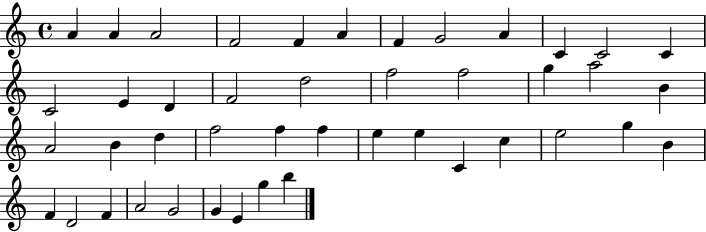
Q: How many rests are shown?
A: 0